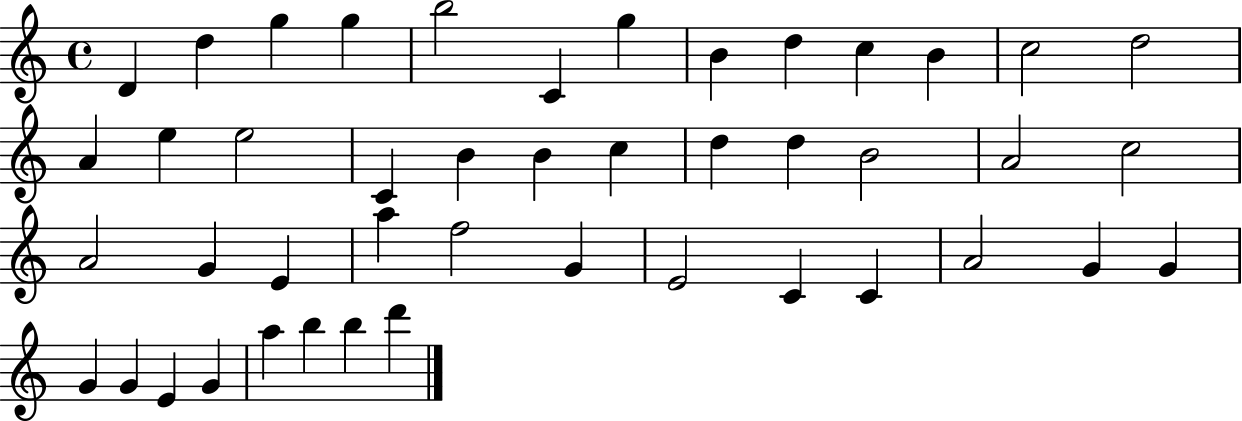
X:1
T:
M:C
L:1/8
K:C
D2 d2 g2 g2 | b4 C2 g2 | B2 d2 c2 B2 | c4 d4 |
A2 e2 e4 | C2 B2 B2 c2 | d2 d2 B4 | A4 c4 |
A4 G2 E2 | a2 f4 G2 | E4 C2 C2 | A4 G2 G2 |
G2 G2 E2 G2 | a2 b2 b2 d'2 |]